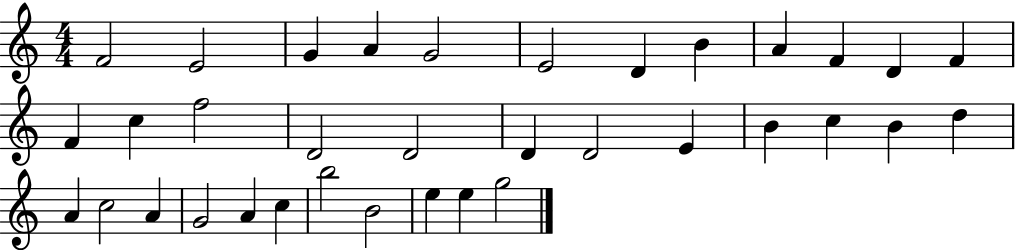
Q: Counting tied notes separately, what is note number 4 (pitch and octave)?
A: A4